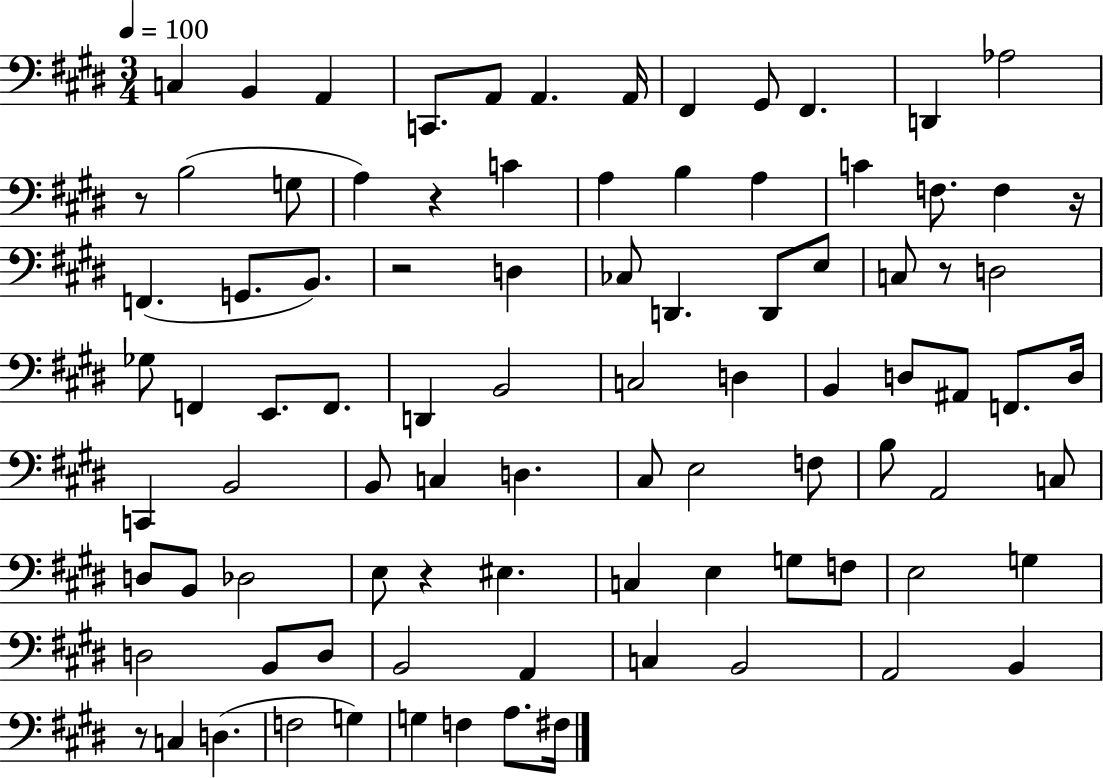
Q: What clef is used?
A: bass